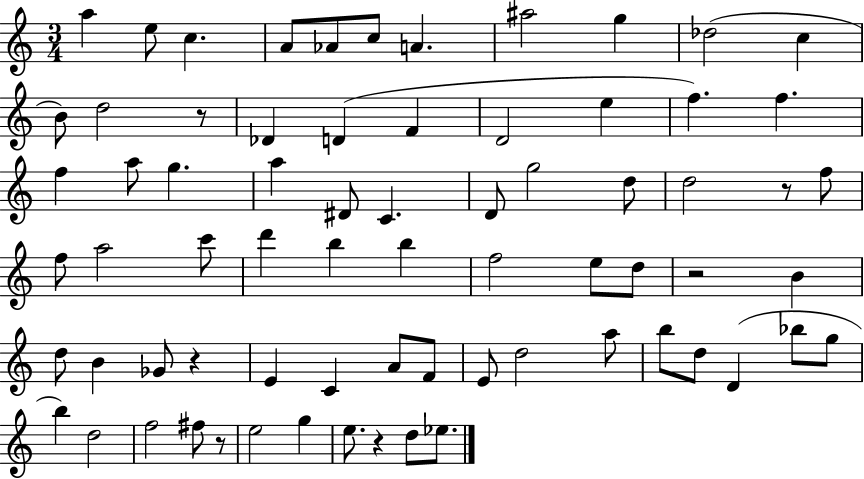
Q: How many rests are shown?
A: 6